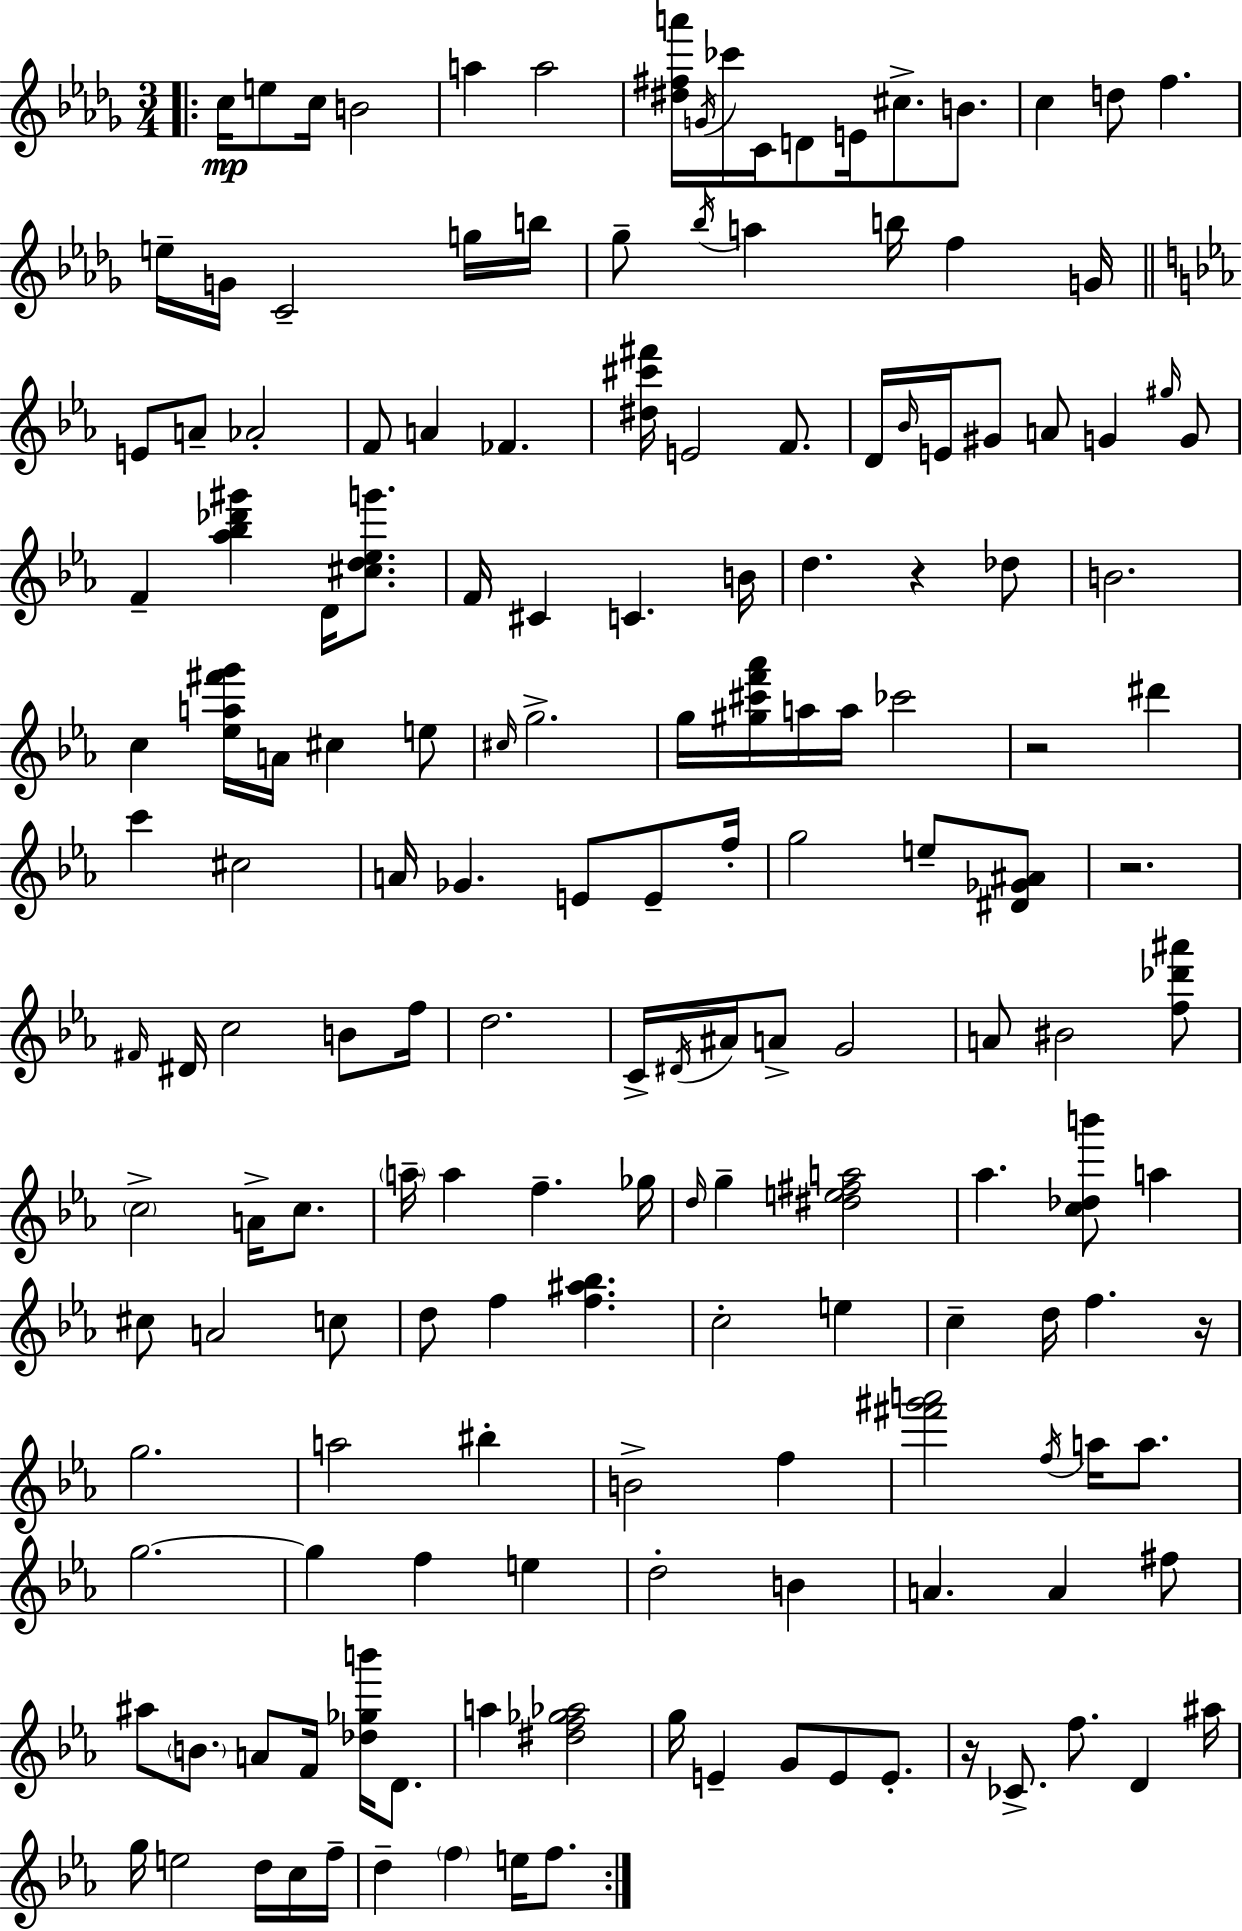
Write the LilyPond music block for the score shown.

{
  \clef treble
  \numericTimeSignature
  \time 3/4
  \key bes \minor
  \repeat volta 2 { \bar ".|:" c''16\mp e''8 c''16 b'2 | a''4 a''2 | <dis'' fis'' a'''>16 \acciaccatura { g'16 } ces'''16 c'16 d'8 e'16 cis''8.-> b'8. | c''4 d''8 f''4. | \break e''16-- g'16 c'2-- g''16 b''16 | ges''8-- \acciaccatura { bes''16 } a''4 b''16 f''4 g'16 | \bar "||" \break \key c \minor e'8 a'8-- aes'2-. | f'8 a'4 fes'4. | <dis'' cis''' fis'''>16 e'2 f'8. | d'16 \grace { bes'16 } e'16 gis'8 a'8 g'4 \grace { gis''16 } g'8 | \break f'4-- <aes'' bes'' des''' gis'''>4 d'16 <cis'' d'' ees'' g'''>8. | f'16 cis'4 c'4. b'16 | d''4. r4 des''8 | b'2. | \break c''4 <ees'' a'' fis''' g'''>16 a'16 cis''4 e''8 | \grace { cis''16 } g''2.-> | g''16 <gis'' cis''' f''' aes'''>16 a''16 a''16 ces'''2 | r2 dis'''4 | \break c'''4 cis''2 | a'16 ges'4. e'8 e'8-- f''16-. | g''2 e''8-- <dis' ges' ais'>8 | r2. | \break \grace { fis'16 } dis'16 c''2 b'8 f''16 | d''2. | c'16-> \acciaccatura { dis'16 } ais'16 a'8-> g'2 | a'8 bis'2 <f'' des''' ais'''>8 | \break \parenthesize c''2-> a'16-> c''8. | \parenthesize a''16-- a''4 f''4.-- ges''16 | \grace { d''16 } g''4-- <dis'' e'' fis'' a''>2 | aes''4. <c'' des'' b'''>8 a''4 | \break cis''8 a'2 c''8 | d''8 f''4 <f'' ais'' bes''>4. | c''2-. e''4 | c''4-- d''16 f''4. r16 | \break g''2. | a''2 bis''4-. | b'2-> f''4 | <fis''' gis''' a'''>2 \acciaccatura { f''16 } a''16 a''8. | \break g''2.~ | g''4 f''4 e''4 | d''2-. b'4 | a'4. a'4 fis''8 | \break ais''8 \parenthesize b'8. a'8 f'16 <des'' ges'' b'''>16 d'8. | a''4 <dis'' f'' ges'' aes''>2 | g''16 e'4-- g'8 e'8 e'8.-. | r16 ces'8.-> f''8. d'4 ais''16 | \break g''16 e''2 d''16 c''16 f''16-- | d''4-- \parenthesize f''4 e''16 f''8. | }
}